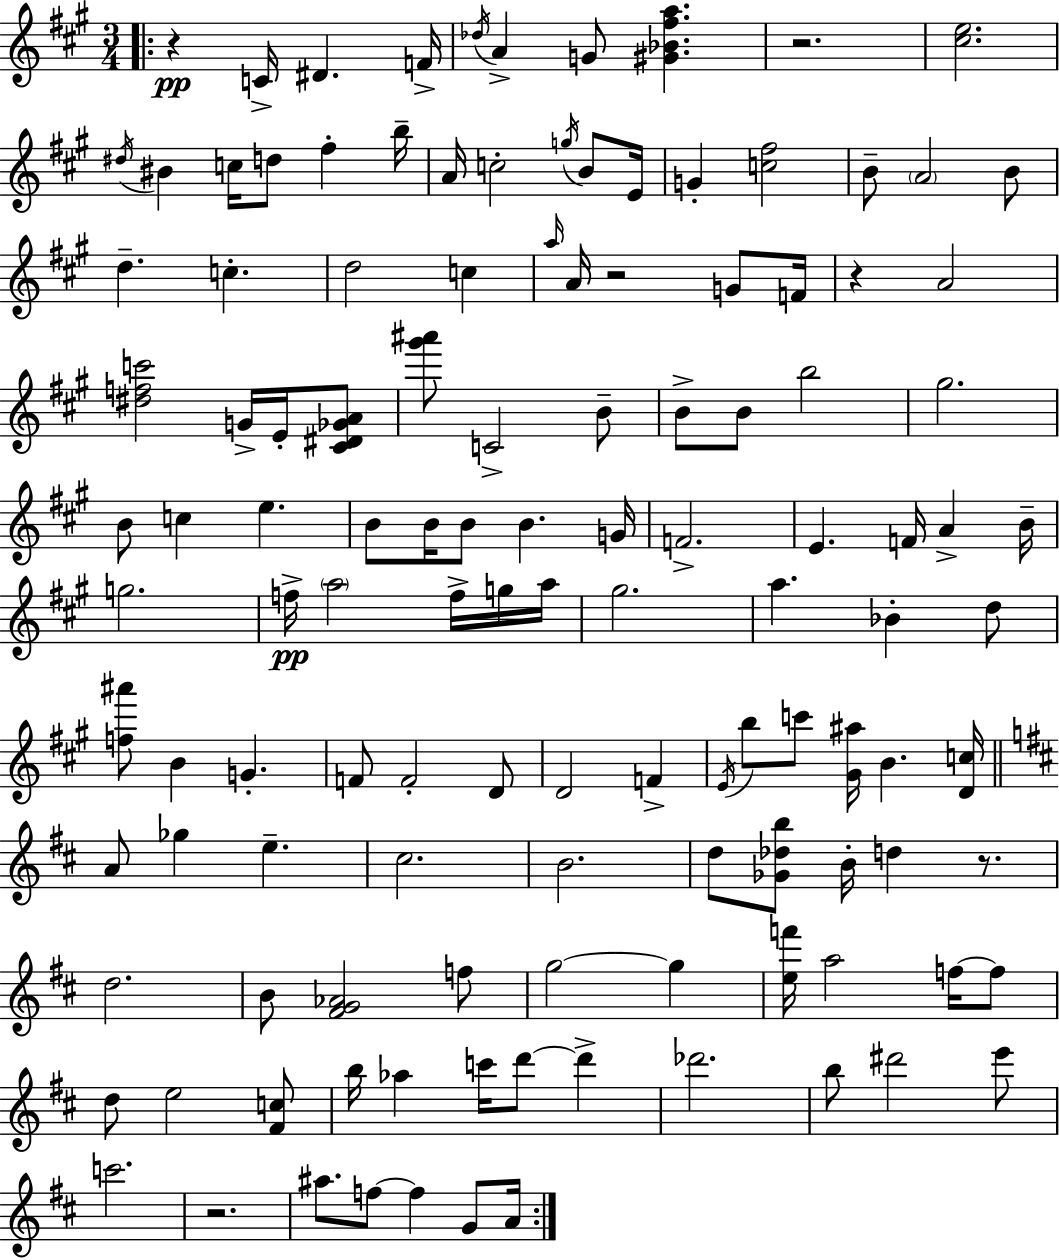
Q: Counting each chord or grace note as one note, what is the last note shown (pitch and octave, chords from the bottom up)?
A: A4